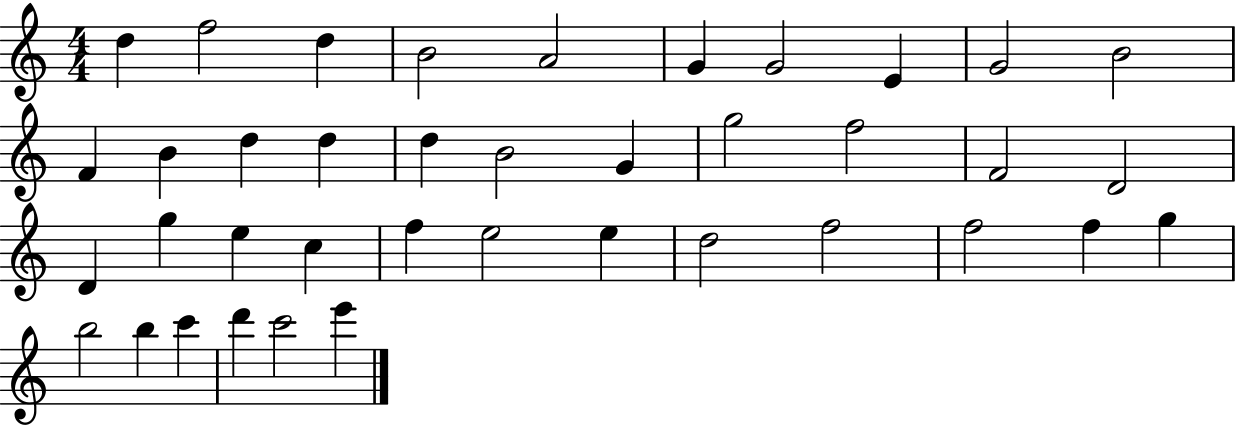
{
  \clef treble
  \numericTimeSignature
  \time 4/4
  \key c \major
  d''4 f''2 d''4 | b'2 a'2 | g'4 g'2 e'4 | g'2 b'2 | \break f'4 b'4 d''4 d''4 | d''4 b'2 g'4 | g''2 f''2 | f'2 d'2 | \break d'4 g''4 e''4 c''4 | f''4 e''2 e''4 | d''2 f''2 | f''2 f''4 g''4 | \break b''2 b''4 c'''4 | d'''4 c'''2 e'''4 | \bar "|."
}